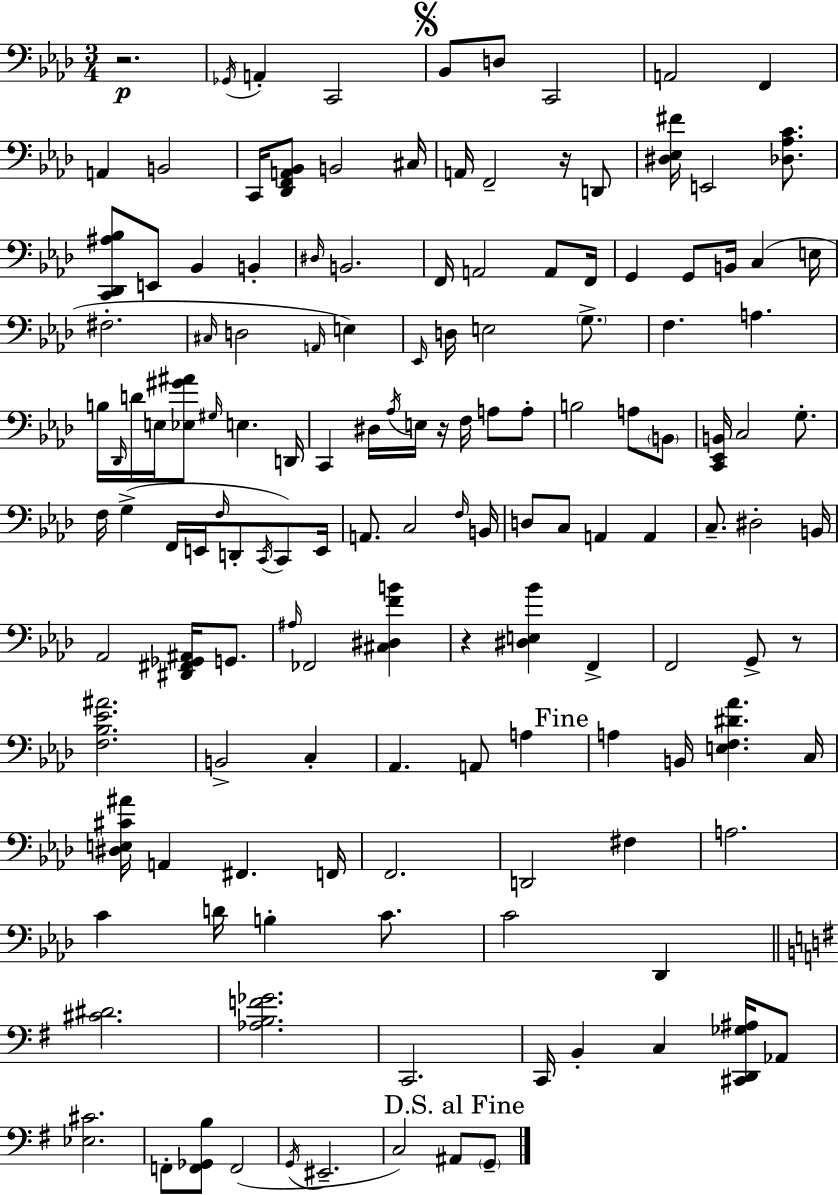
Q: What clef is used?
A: bass